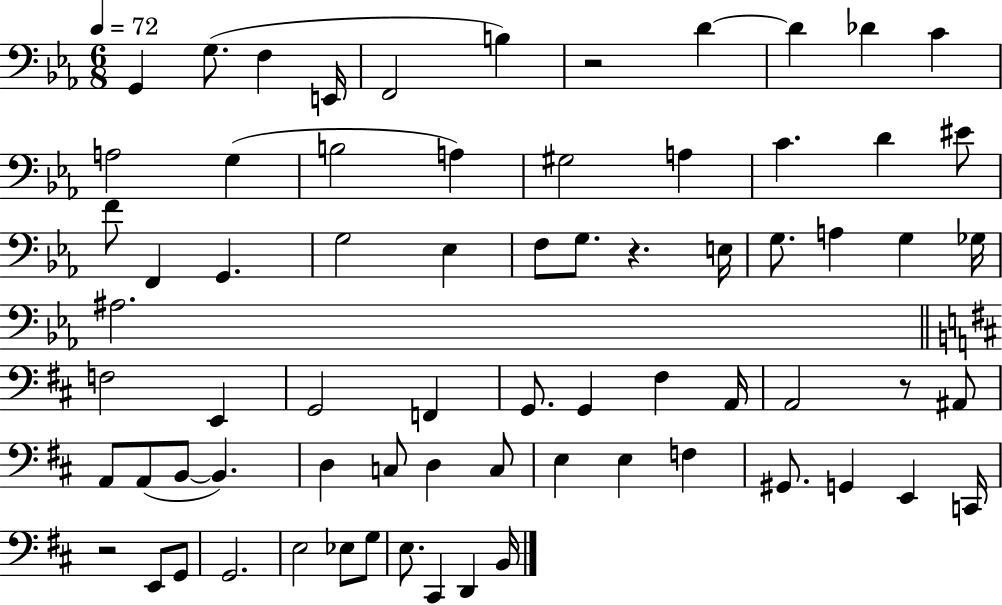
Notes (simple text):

G2/q G3/e. F3/q E2/s F2/h B3/q R/h D4/q D4/q Db4/q C4/q A3/h G3/q B3/h A3/q G#3/h A3/q C4/q. D4/q E#4/e F4/e F2/q G2/q. G3/h Eb3/q F3/e G3/e. R/q. E3/s G3/e. A3/q G3/q Gb3/s A#3/h. F3/h E2/q G2/h F2/q G2/e. G2/q F#3/q A2/s A2/h R/e A#2/e A2/e A2/e B2/e B2/q. D3/q C3/e D3/q C3/e E3/q E3/q F3/q G#2/e. G2/q E2/q C2/s R/h E2/e G2/e G2/h. E3/h Eb3/e G3/e E3/e. C#2/q D2/q B2/s